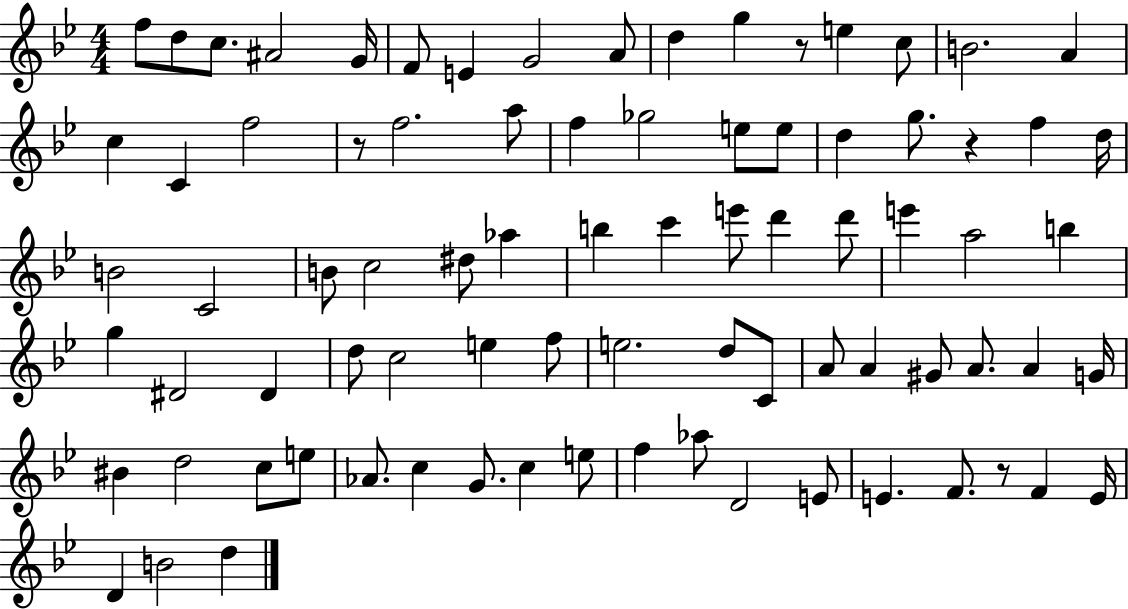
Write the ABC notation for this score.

X:1
T:
M:4/4
L:1/8
K:Bb
f d c3/2 ^A4 G/2 | F =E2 G4 A | d2 g2 z =e2 c | =B6 A2 |
c2 C2 f4 | z f6 a | f2 _g4 =e =e | d2 g3/2 z2 f2 d/2 |
=B4 C4 | =B c4 ^d _a2 | =b2 c'2 =e' d'2 d' | =e'2 a4 =b2 |
g2 ^D4 ^D2 | d c4 =e2 f | =e6 d C | A A2 ^G A3/2 A2 =G/2 |
^B2 d4 c =e | _A3/2 c2 G3/2 c2 =e | f2 _a D4 =E | =E3 F3/2 z F2 =E/2 |
D2 =B4 d2 |]